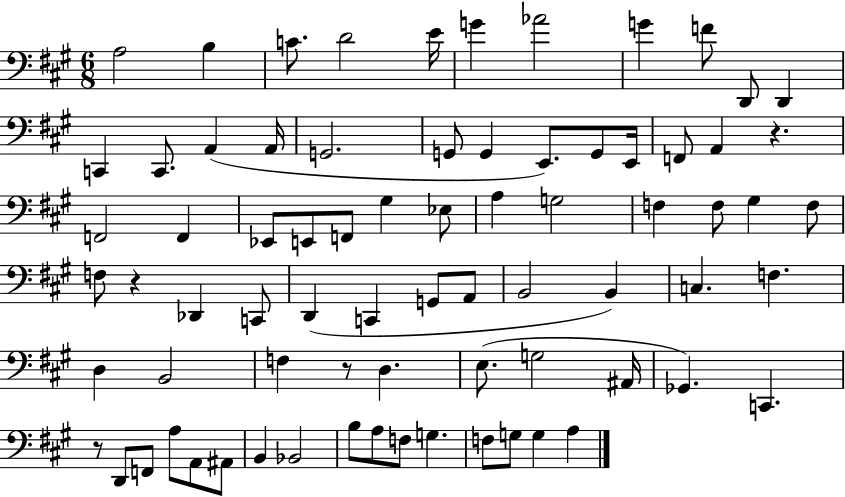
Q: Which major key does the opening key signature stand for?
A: A major